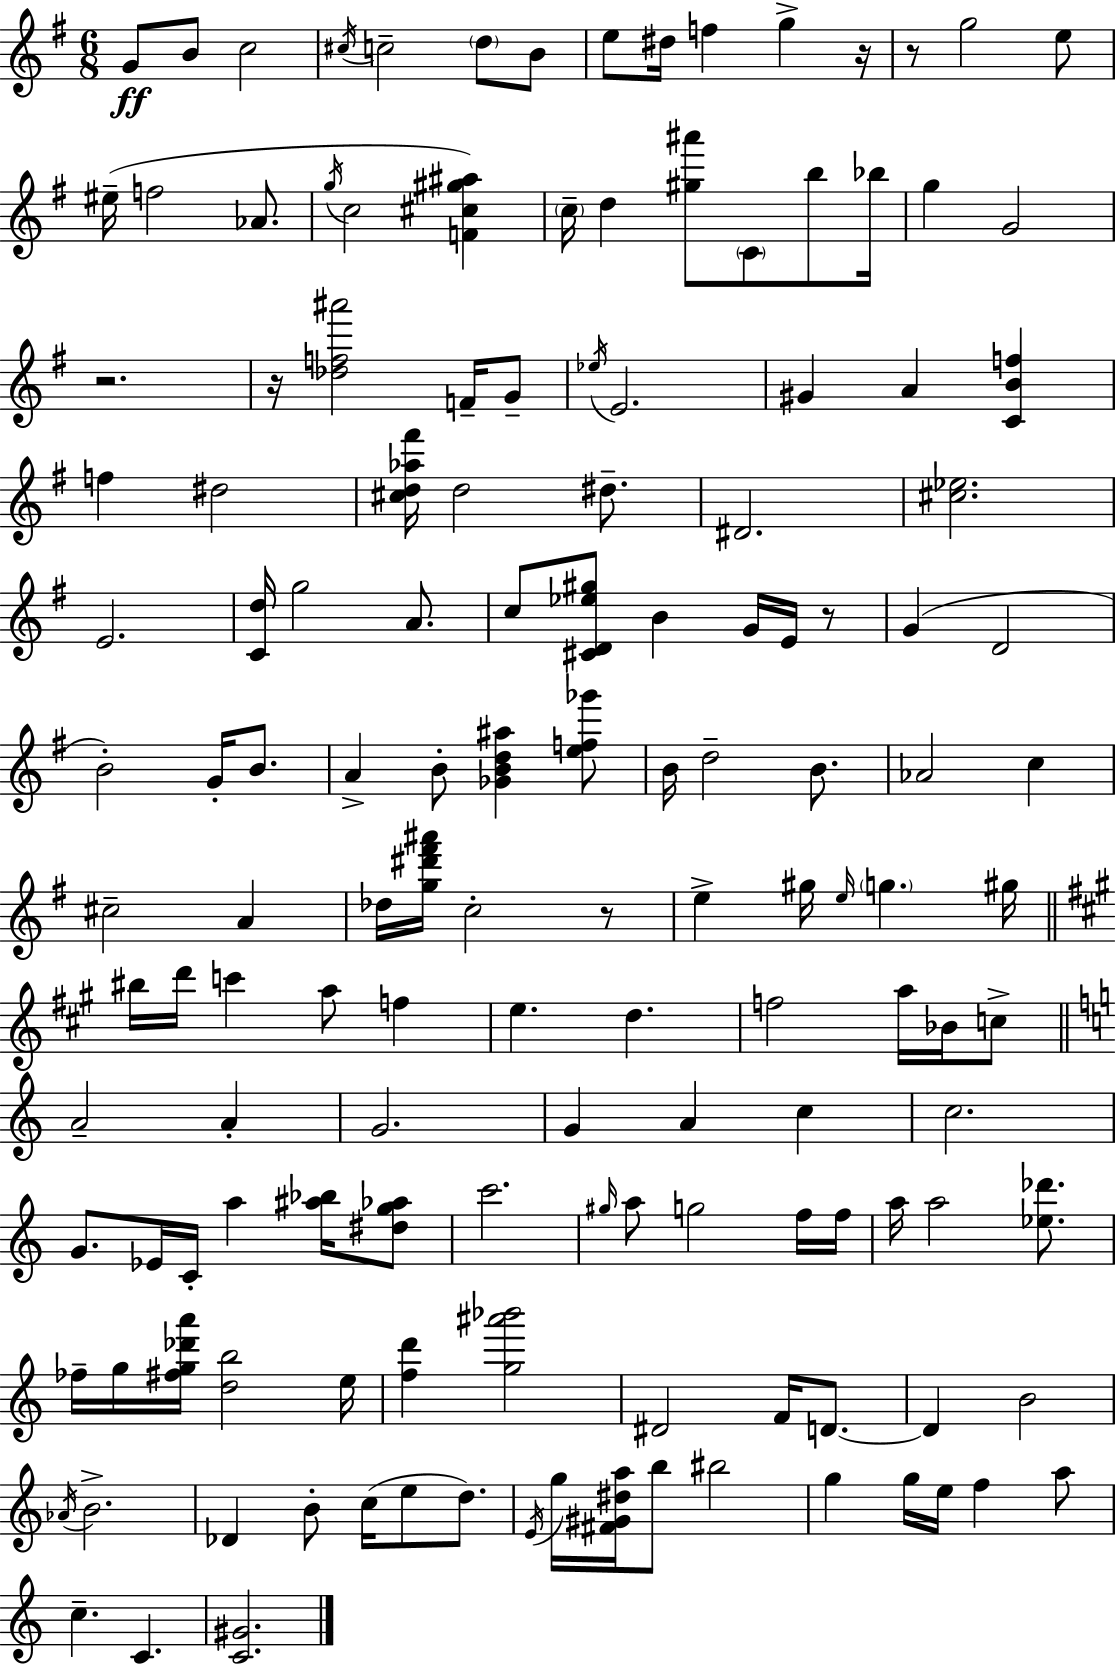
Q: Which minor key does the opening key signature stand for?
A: E minor